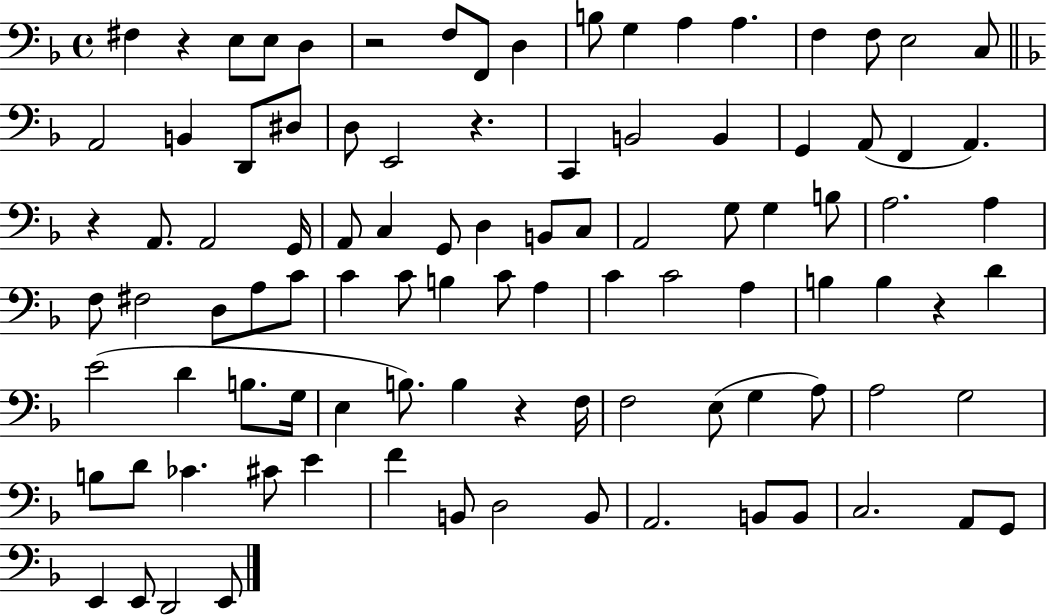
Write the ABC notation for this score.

X:1
T:
M:C
L:1/8
K:F clef=bass
^F,2 z2 E, E, D,2 | z4 F, F,, D,2 | =B, G,2 A,2 A,3 | F,2 F, E,4 C, ||
K:Dm clef=bass
A,,4 =B,,2 D,, ^D, | D, E,,4 z3 | C,,2 =B,,4 =B,,2 | G,,2 (A,, F,,2 A,,3) |
z2 A,,3/2 A,,4 G,,/2 | A,, C,2 G,, D,2 =B,, C, | A,,4 G, G,2 =B, | A,6 A,2 |
F, ^F,4 D, A, C | C2 C =B,2 C A,2 | C2 C4 A,2 | =B,2 =B,2 z2 D2 |
(E4 D2 =B,3/2 G,/2 | E,2 =B,3/2) =B,2 z2 F,/2 | F,4 (E, G,2 A,) | A,4 G,4 |
=B, D _C3 ^C E2 | F2 =B,, D,4 =B,, | A,,6 =B,, =B,, | C,6 A,, G,, |
E,,2 E,, D,,4 E,, |]